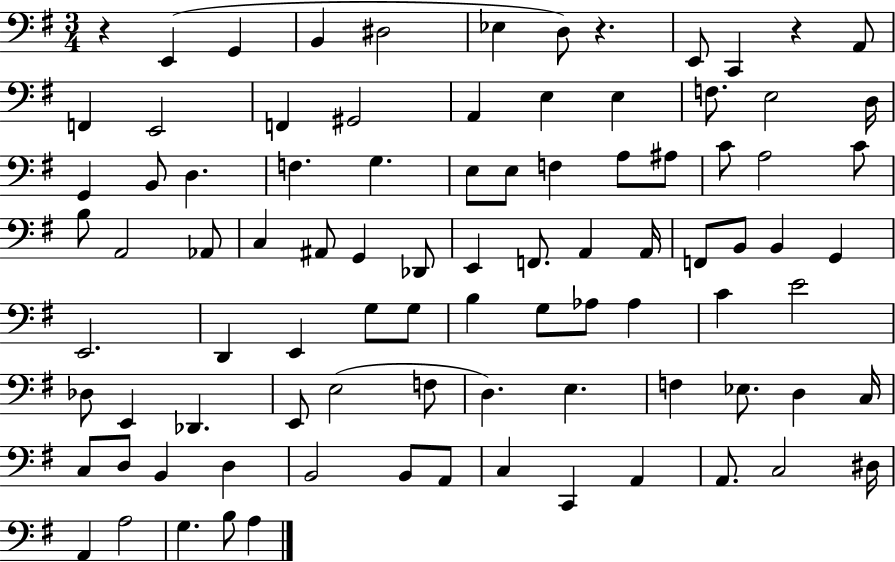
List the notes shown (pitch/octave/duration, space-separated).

R/q E2/q G2/q B2/q D#3/h Eb3/q D3/e R/q. E2/e C2/q R/q A2/e F2/q E2/h F2/q G#2/h A2/q E3/q E3/q F3/e. E3/h D3/s G2/q B2/e D3/q. F3/q. G3/q. E3/e E3/e F3/q A3/e A#3/e C4/e A3/h C4/e B3/e A2/h Ab2/e C3/q A#2/e G2/q Db2/e E2/q F2/e. A2/q A2/s F2/e B2/e B2/q G2/q E2/h. D2/q E2/q G3/e G3/e B3/q G3/e Ab3/e Ab3/q C4/q E4/h Db3/e E2/q Db2/q. E2/e E3/h F3/e D3/q. E3/q. F3/q Eb3/e. D3/q C3/s C3/e D3/e B2/q D3/q B2/h B2/e A2/e C3/q C2/q A2/q A2/e. C3/h D#3/s A2/q A3/h G3/q. B3/e A3/q